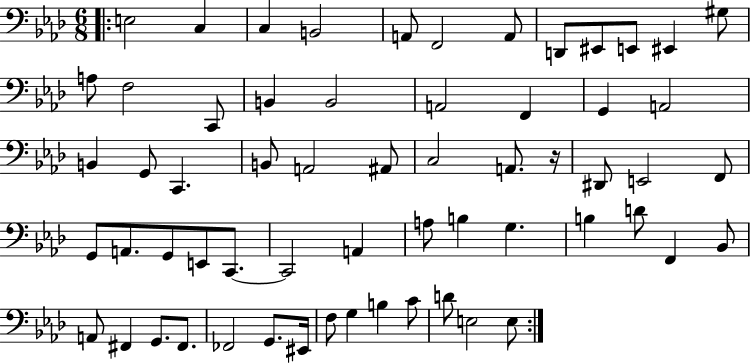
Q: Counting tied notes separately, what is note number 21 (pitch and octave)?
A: A2